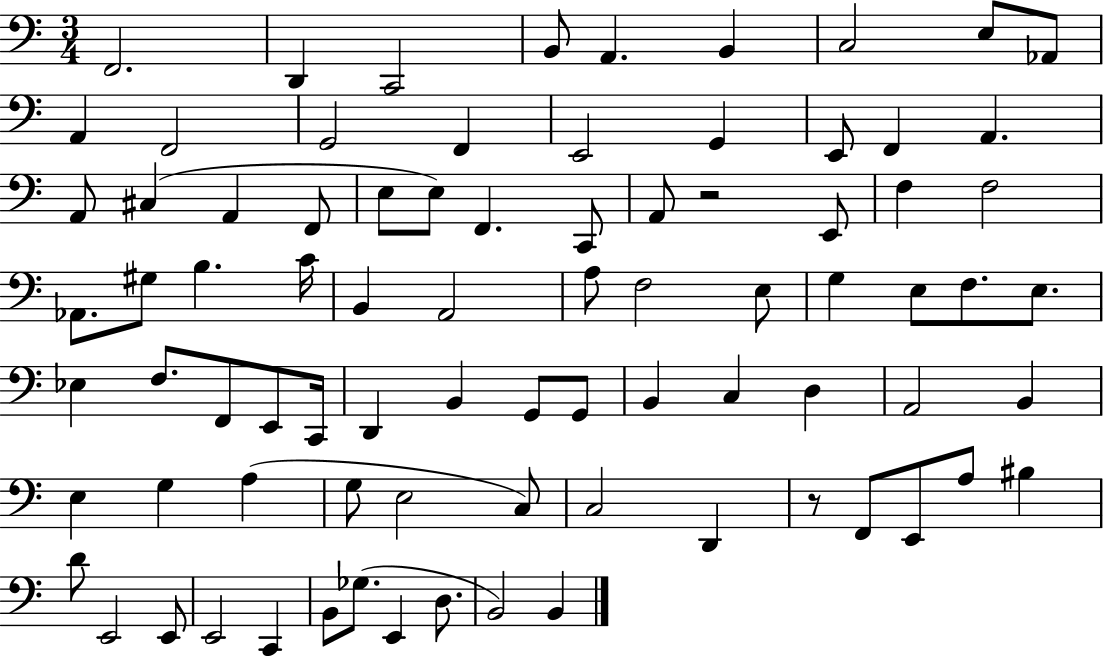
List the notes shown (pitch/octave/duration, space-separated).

F2/h. D2/q C2/h B2/e A2/q. B2/q C3/h E3/e Ab2/e A2/q F2/h G2/h F2/q E2/h G2/q E2/e F2/q A2/q. A2/e C#3/q A2/q F2/e E3/e E3/e F2/q. C2/e A2/e R/h E2/e F3/q F3/h Ab2/e. G#3/e B3/q. C4/s B2/q A2/h A3/e F3/h E3/e G3/q E3/e F3/e. E3/e. Eb3/q F3/e. F2/e E2/e C2/s D2/q B2/q G2/e G2/e B2/q C3/q D3/q A2/h B2/q E3/q G3/q A3/q G3/e E3/h C3/e C3/h D2/q R/e F2/e E2/e A3/e B#3/q D4/e E2/h E2/e E2/h C2/q B2/e Gb3/e. E2/q D3/e. B2/h B2/q